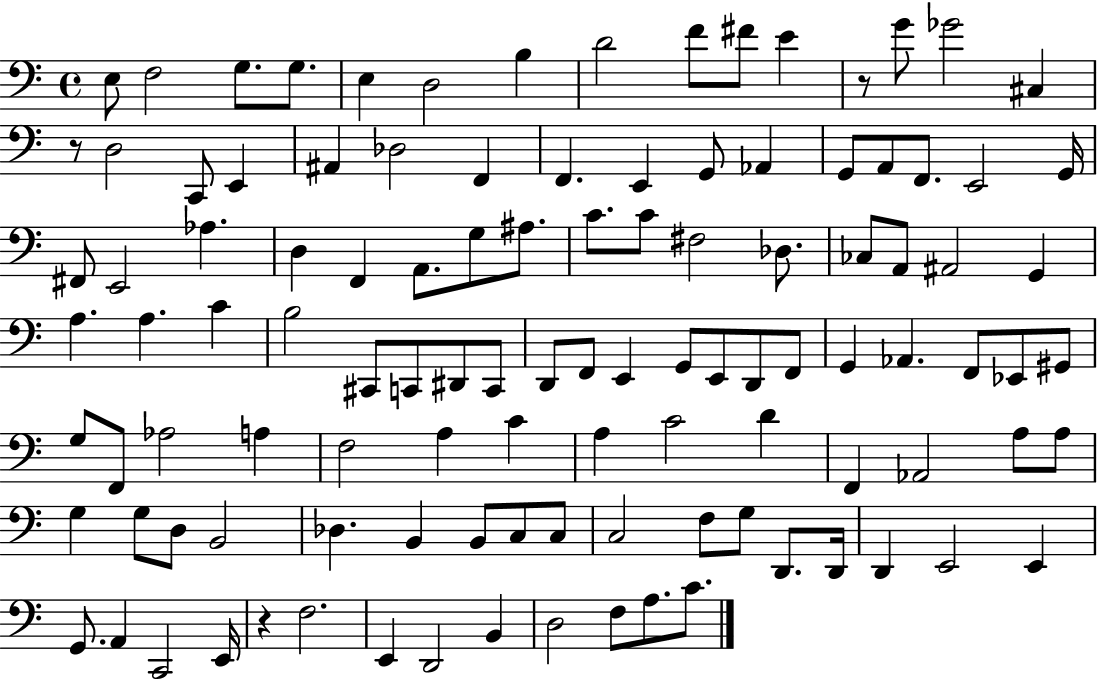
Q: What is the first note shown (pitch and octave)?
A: E3